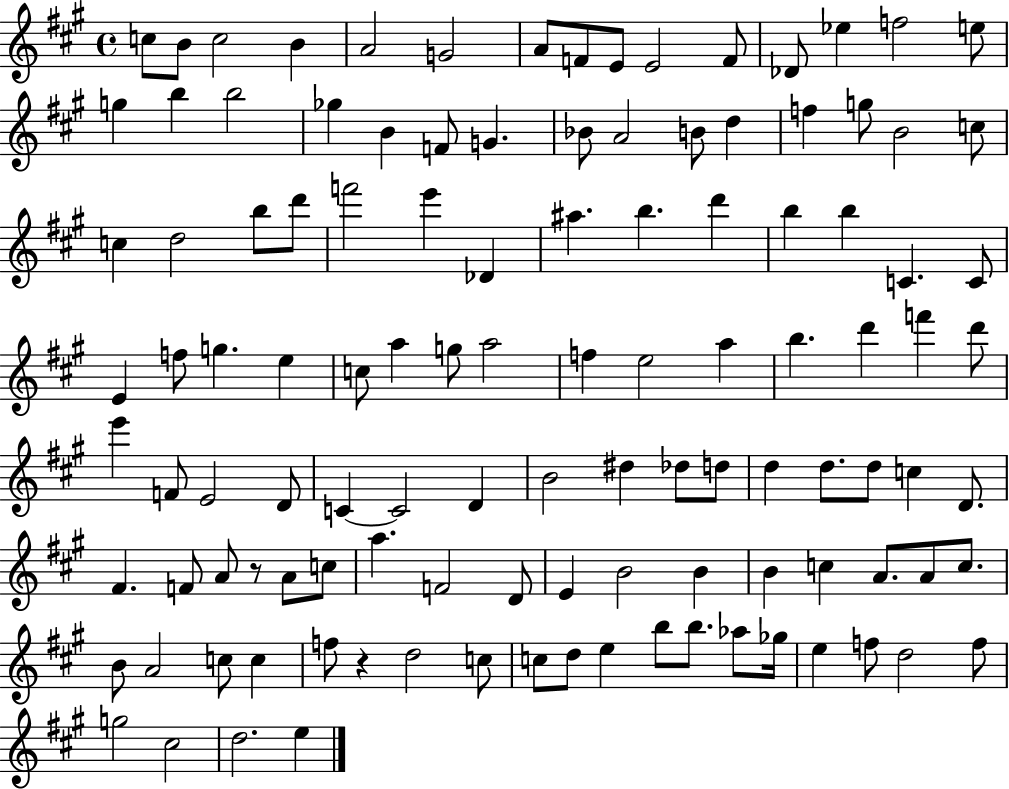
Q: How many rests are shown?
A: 2